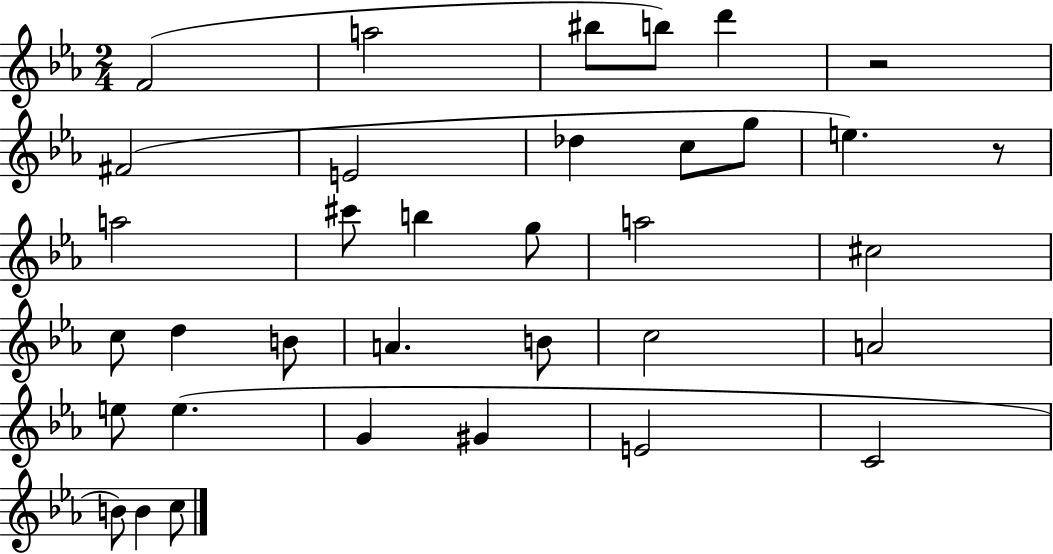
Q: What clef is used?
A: treble